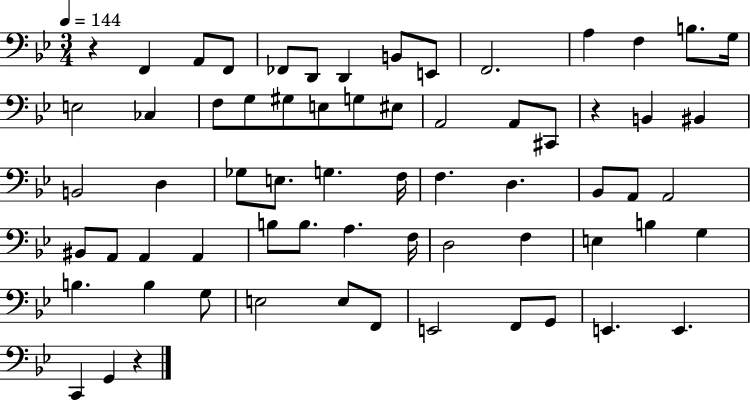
X:1
T:
M:3/4
L:1/8
Q:1/4=144
K:Bb clef=bass
z2 F,,2 A,, F,, | _F,, D,, D,,2 =B,, =E,, | F,,6 | A,2 F,2 =B,3/2 G,/2 |
=E,4 _C,2 | F, G, ^G, =E, =G, ^E, | A,,4 A,, ^C,, | z2 =B,,2 ^B,,2 |
=B,,4 D,2 | _G, =E,3/2 =G,3 F,/2 | F,3 D,3 | B,, A,, A,,4 |
^B,, A,, A,,2 A,,2 | =B, =B,3/2 A,3 F,/2 | D,4 F,2 | =E,2 =B,2 G,2 |
=B,3 =B,2 G, | =E,4 =E, F,, | =E,,4 F,, G,, | =E,,3 =E,,3 |
C,,2 G,,2 z2 |]